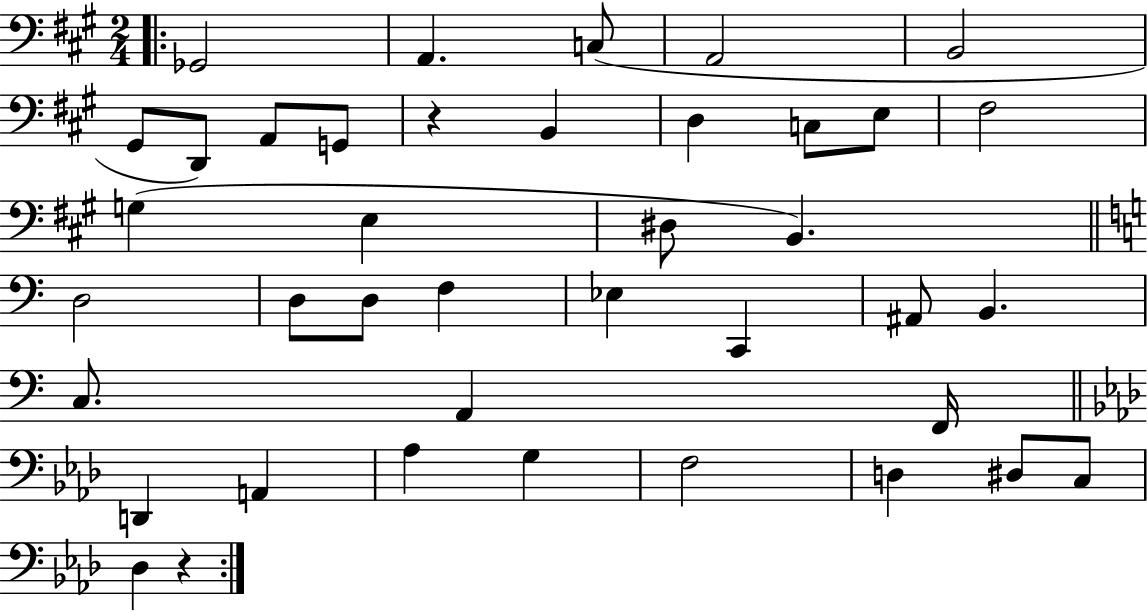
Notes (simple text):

Gb2/h A2/q. C3/e A2/h B2/h G#2/e D2/e A2/e G2/e R/q B2/q D3/q C3/e E3/e F#3/h G3/q E3/q D#3/e B2/q. D3/h D3/e D3/e F3/q Eb3/q C2/q A#2/e B2/q. C3/e. A2/q F2/s D2/q A2/q Ab3/q G3/q F3/h D3/q D#3/e C3/e Db3/q R/q